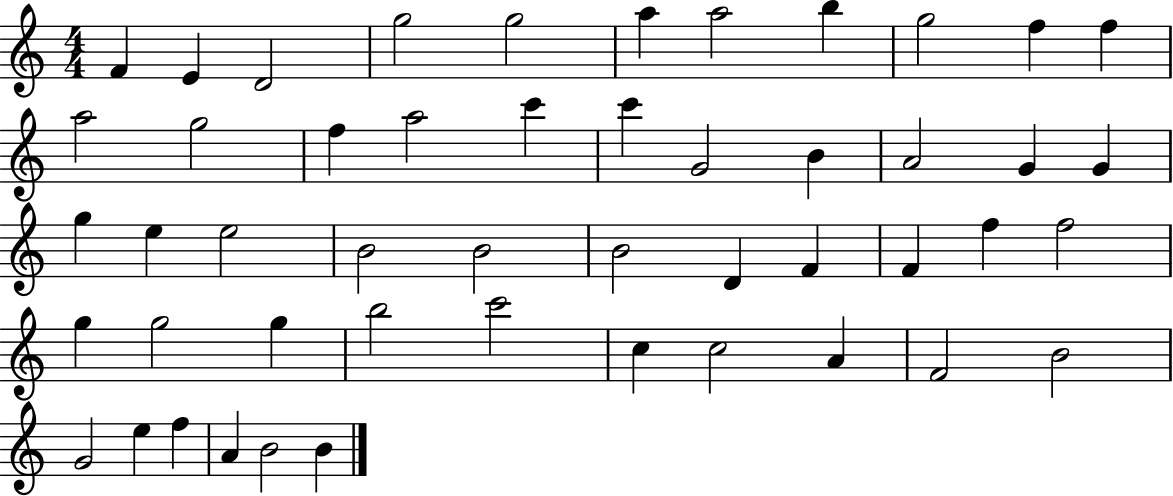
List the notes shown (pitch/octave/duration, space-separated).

F4/q E4/q D4/h G5/h G5/h A5/q A5/h B5/q G5/h F5/q F5/q A5/h G5/h F5/q A5/h C6/q C6/q G4/h B4/q A4/h G4/q G4/q G5/q E5/q E5/h B4/h B4/h B4/h D4/q F4/q F4/q F5/q F5/h G5/q G5/h G5/q B5/h C6/h C5/q C5/h A4/q F4/h B4/h G4/h E5/q F5/q A4/q B4/h B4/q